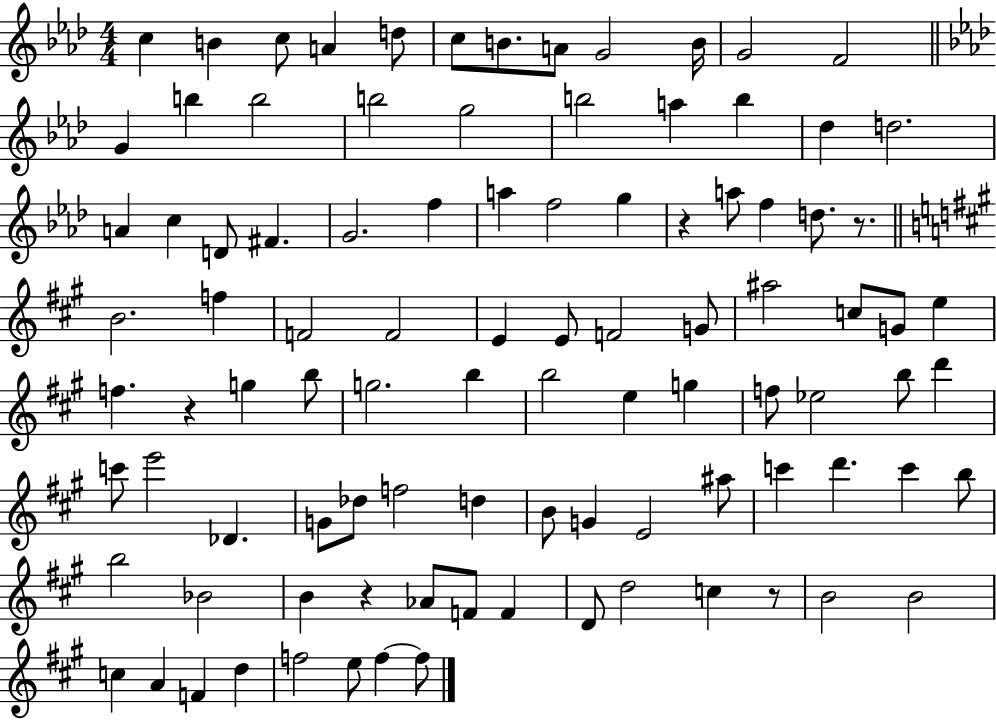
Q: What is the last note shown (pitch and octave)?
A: F5